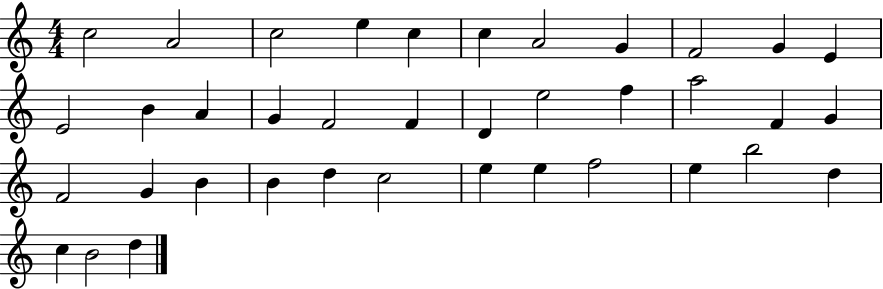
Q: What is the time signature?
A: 4/4